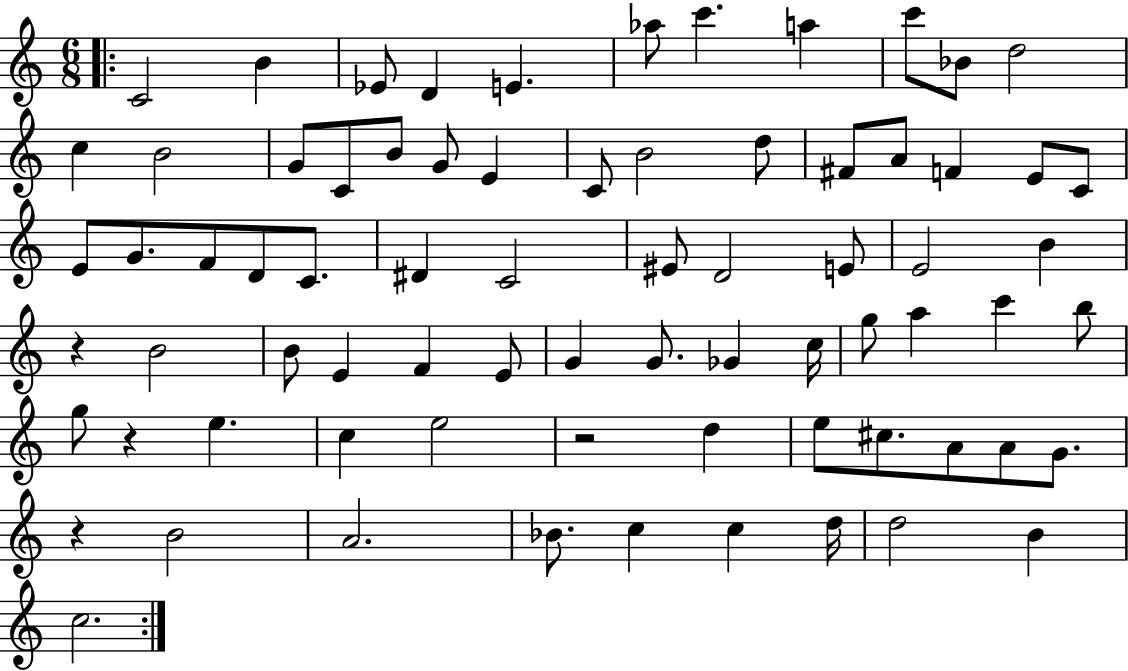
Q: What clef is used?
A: treble